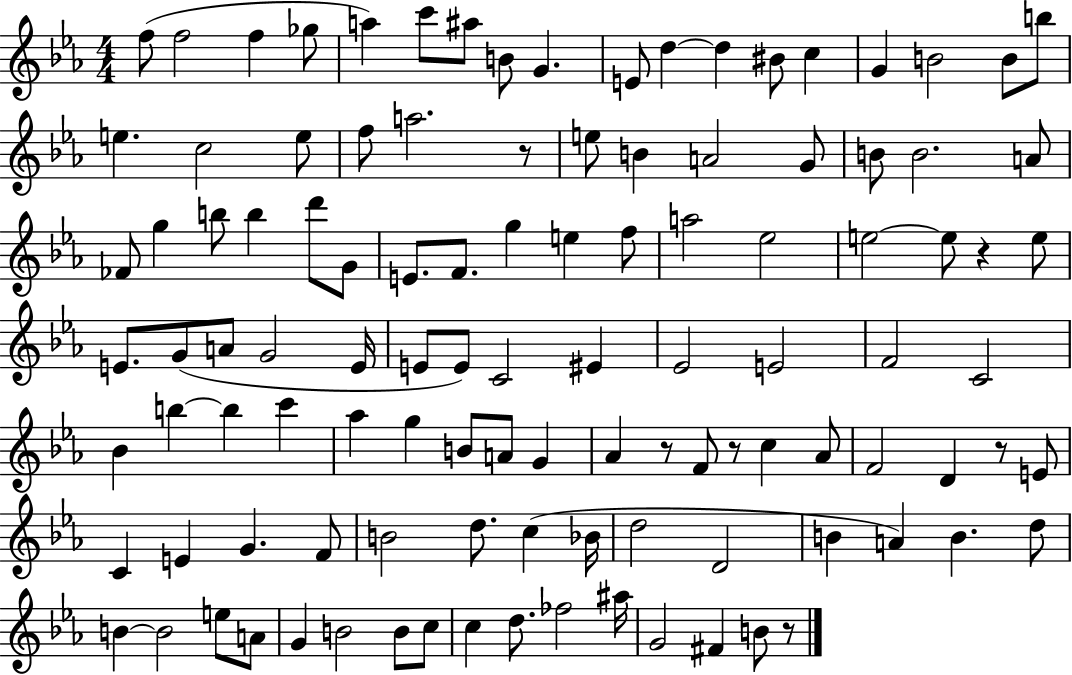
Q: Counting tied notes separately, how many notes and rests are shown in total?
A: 110